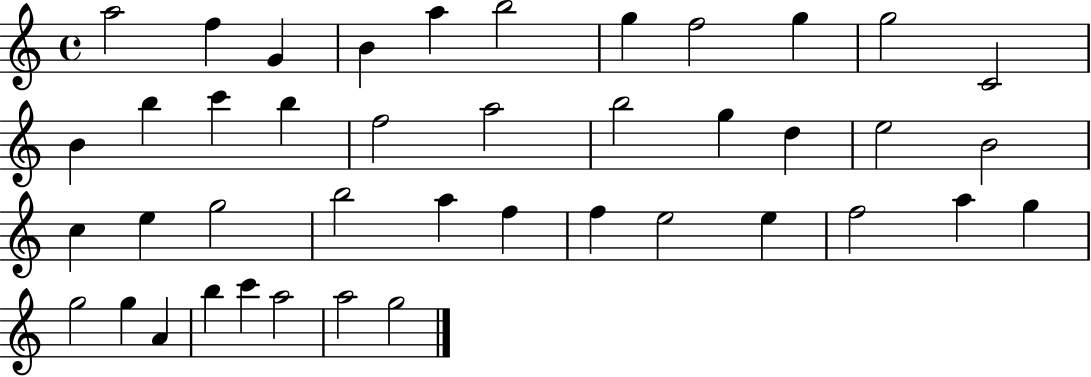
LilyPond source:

{
  \clef treble
  \time 4/4
  \defaultTimeSignature
  \key c \major
  a''2 f''4 g'4 | b'4 a''4 b''2 | g''4 f''2 g''4 | g''2 c'2 | \break b'4 b''4 c'''4 b''4 | f''2 a''2 | b''2 g''4 d''4 | e''2 b'2 | \break c''4 e''4 g''2 | b''2 a''4 f''4 | f''4 e''2 e''4 | f''2 a''4 g''4 | \break g''2 g''4 a'4 | b''4 c'''4 a''2 | a''2 g''2 | \bar "|."
}